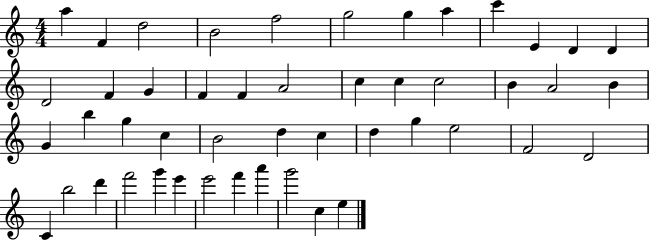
A5/q F4/q D5/h B4/h F5/h G5/h G5/q A5/q C6/q E4/q D4/q D4/q D4/h F4/q G4/q F4/q F4/q A4/h C5/q C5/q C5/h B4/q A4/h B4/q G4/q B5/q G5/q C5/q B4/h D5/q C5/q D5/q G5/q E5/h F4/h D4/h C4/q B5/h D6/q F6/h G6/q E6/q E6/h F6/q A6/q G6/h C5/q E5/q